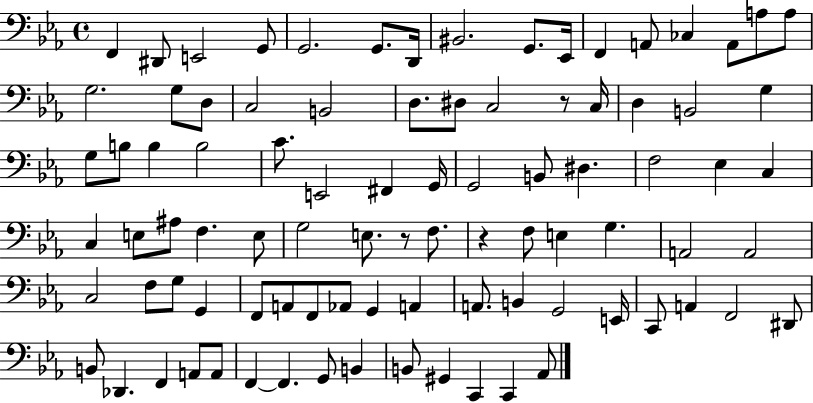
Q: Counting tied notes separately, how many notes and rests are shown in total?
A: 90